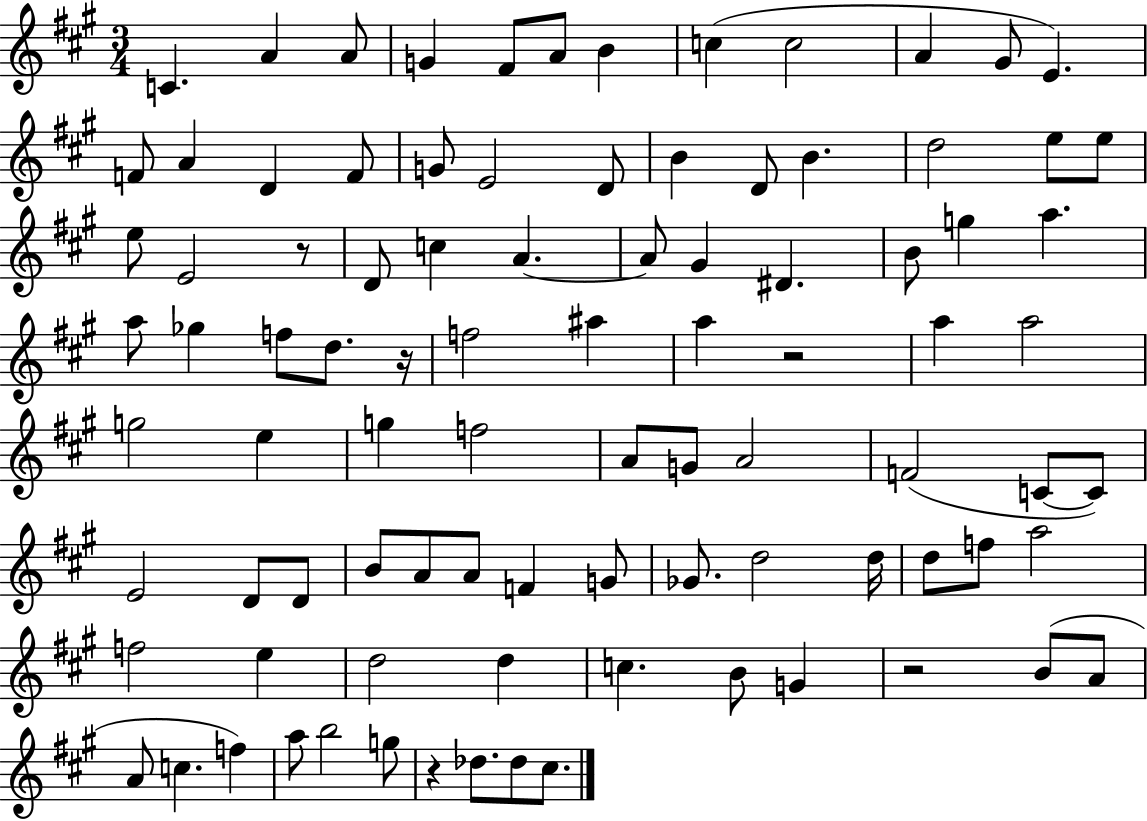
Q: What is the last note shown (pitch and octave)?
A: C#5